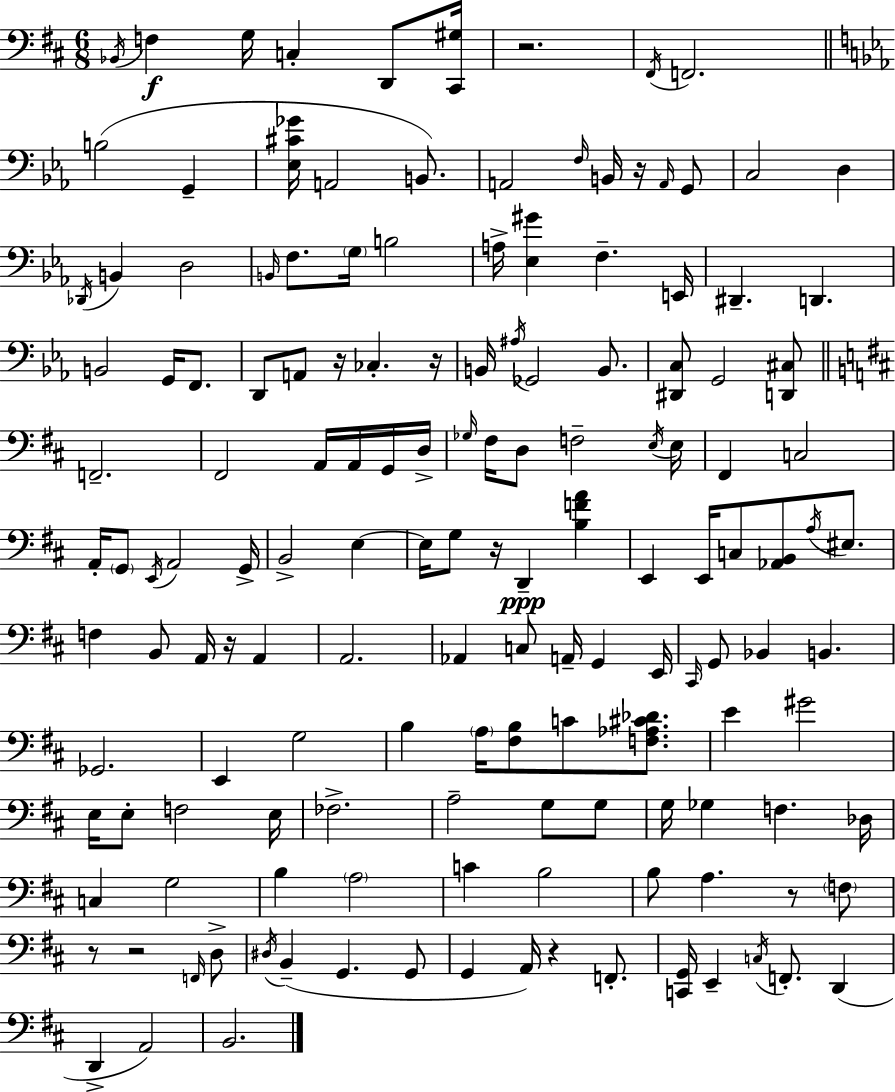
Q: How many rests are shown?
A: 10